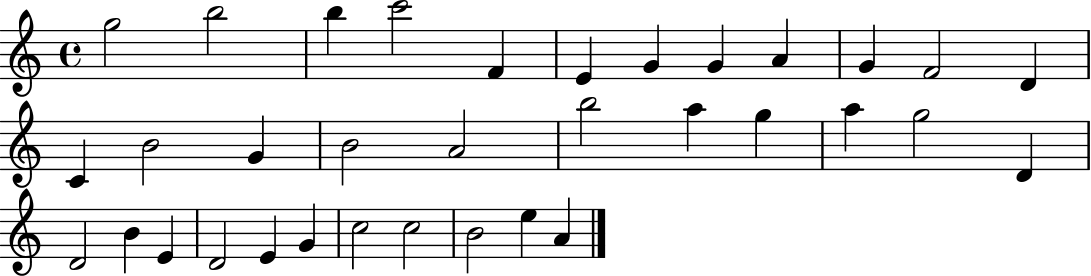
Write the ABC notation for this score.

X:1
T:
M:C
L:1/8
K:C
g4 b4 | b2 c'4 F2 | E2 G2 G2 A2 | G2 F4 D2 |
C2 B4 G2 | B4 A4 | b4 a2 g2 | a2 g4 D2 |
D4 B2 E2 | D4 E2 G2 | c4 c4 | B4 e2 A2 |]